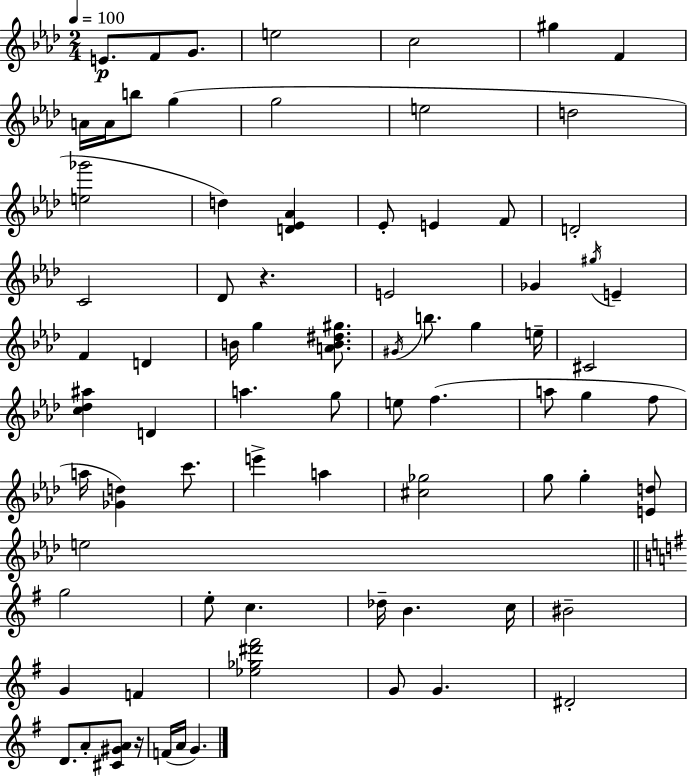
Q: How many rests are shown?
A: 2